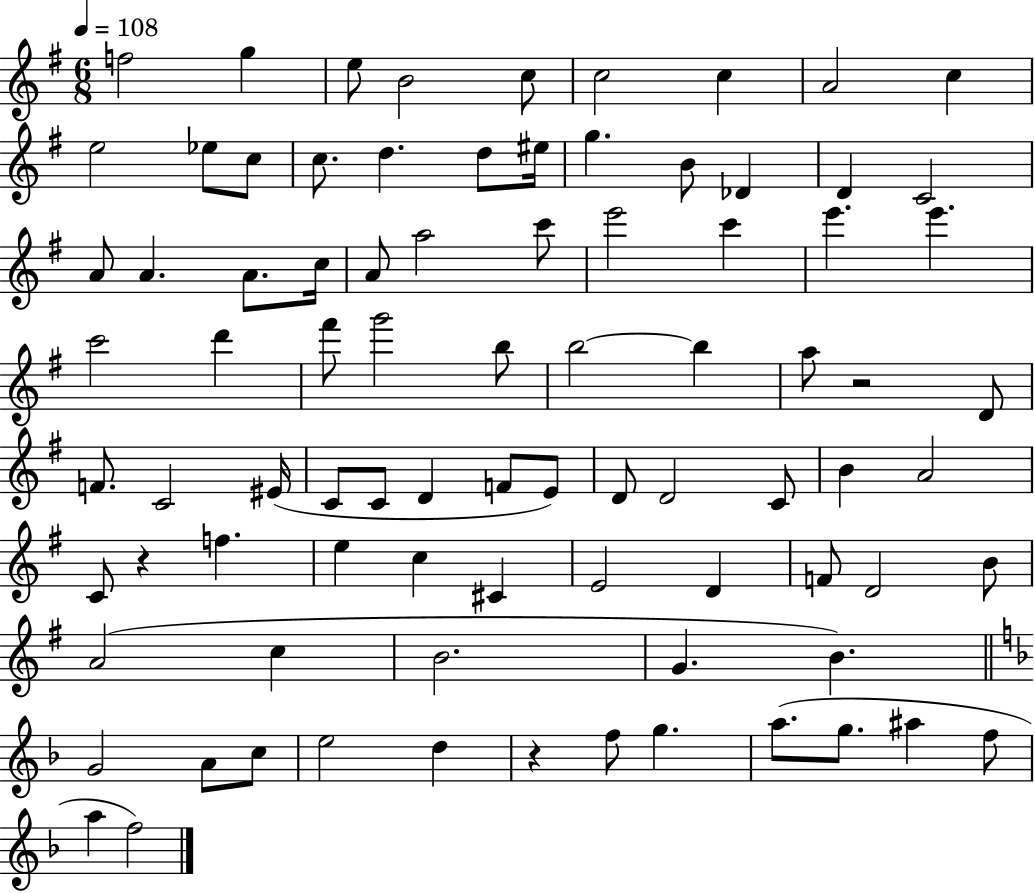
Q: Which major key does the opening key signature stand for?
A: G major